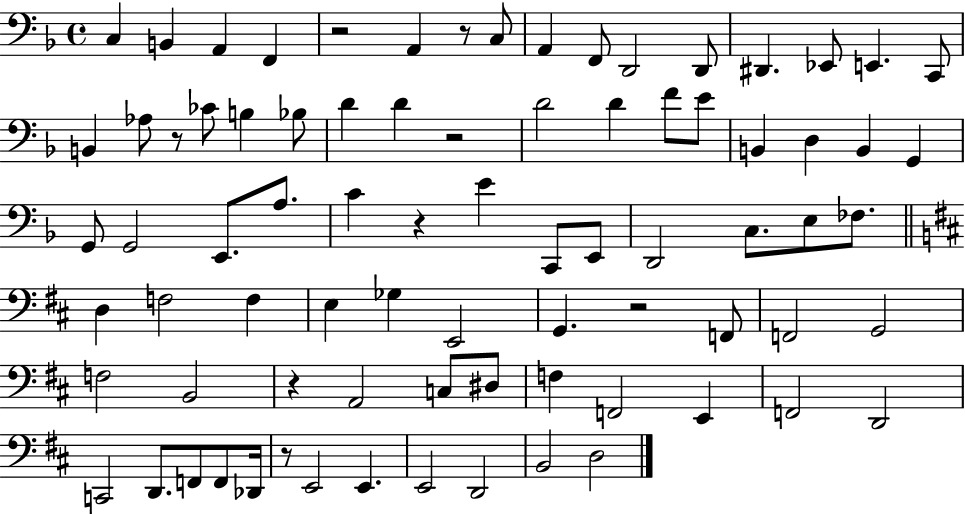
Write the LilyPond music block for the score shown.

{
  \clef bass
  \time 4/4
  \defaultTimeSignature
  \key f \major
  c4 b,4 a,4 f,4 | r2 a,4 r8 c8 | a,4 f,8 d,2 d,8 | dis,4. ees,8 e,4. c,8 | \break b,4 aes8 r8 ces'8 b4 bes8 | d'4 d'4 r2 | d'2 d'4 f'8 e'8 | b,4 d4 b,4 g,4 | \break g,8 g,2 e,8. a8. | c'4 r4 e'4 c,8 e,8 | d,2 c8. e8 fes8. | \bar "||" \break \key d \major d4 f2 f4 | e4 ges4 e,2 | g,4. r2 f,8 | f,2 g,2 | \break f2 b,2 | r4 a,2 c8 dis8 | f4 f,2 e,4 | f,2 d,2 | \break c,2 d,8. f,8 f,8 des,16 | r8 e,2 e,4. | e,2 d,2 | b,2 d2 | \break \bar "|."
}